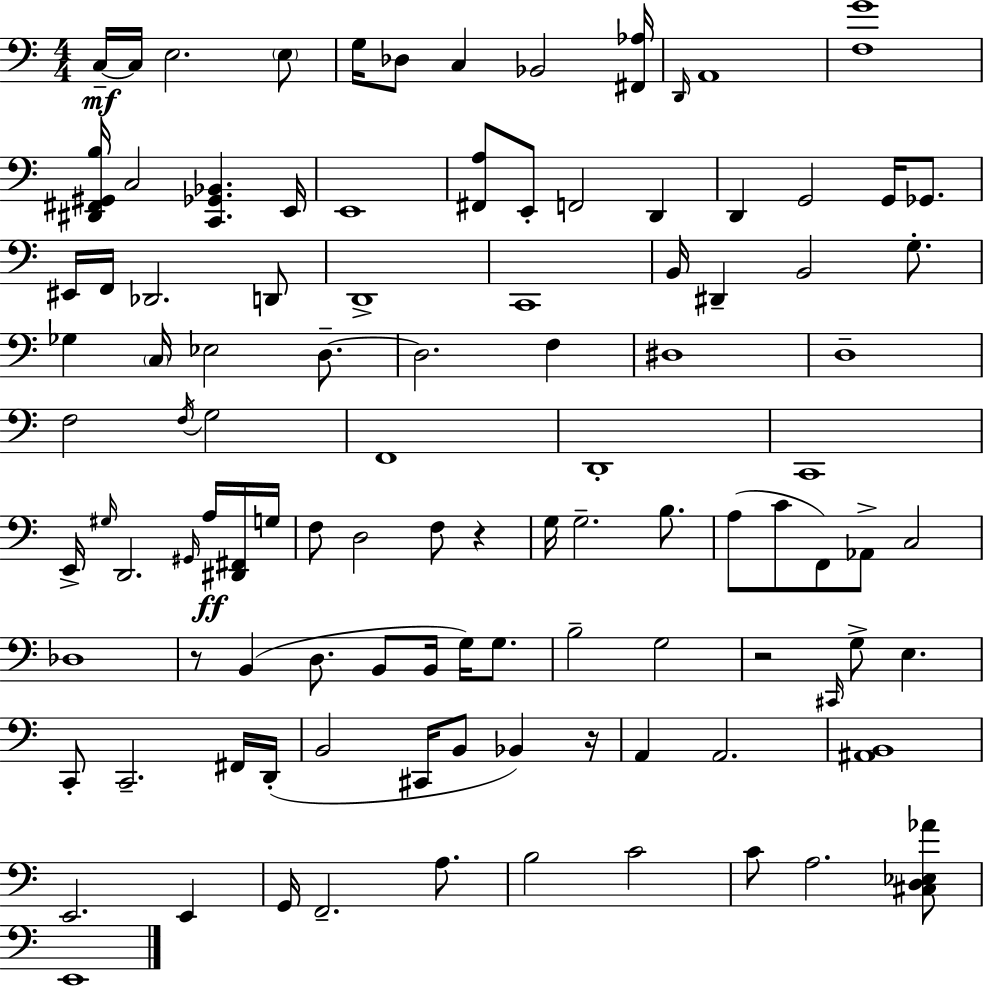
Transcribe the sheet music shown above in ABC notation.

X:1
T:
M:4/4
L:1/8
K:C clef=bass
!mf!!tenuto!C,/2- C,/2 E,6 E, | G,/2 _D, C,2 _B,,4 [^F,,_A,]/2 | {D,,/2} A,,8 | [F,G]8 |
[^D,,^F,,^G,,B,]/2 C,4 [C,,_G,,_B,,]3 E,,/2 | E,,8 | [^F,,A,] .E,, =F,,4 D,,2 | D,,2 G,,4 G,,/2 _G,,3/2 |
^E,,/2 F,,/2 _D,,6 =D,, | !accent!D,,8 | C,,8 | B,,/2 !tenuto!^D,,2 B,,4 .G,3/2 |
_G,2 C,/2 _E,4 !tenuto!D,3/2- | D,6 F,2 | ^D,8 | !tenuto!D,8 |
F,4 {/F,/2} G,4 | F,,8 | .D,,8 | C,,8 |
!accent!E,,/2 {^G,/2} D,,6 {^G,,/2} !ff!A,/2 [^D,,^F,,]/2 =G,/2 | F, D,4 F, z2 | G,/2 !tenuto!G,6 B,3/2 | (A, C F,,) !accent!_A,, C,4 |
_D,8 | z (B,,2 D,3/2 B,, B,,/2 G,/2) G,3/2 | !tenuto!B,4 G,4 | z4 {^C,,/2} !accent!G, E,3 |
.C,, !tenuto!C,,6 ^F,,/2 (.D,,/2 | B,,4 ^C,,/2 B,, _B,,2) z/2 | A,,2 A,,6 | [^A,,B,,]8 |
E,,6 E,,2 | G,,/2 !tenuto!F,,6 A,3/2 | B,4 C4 | C A,6 [^C,D,_E,_A] |
E,,8 |]